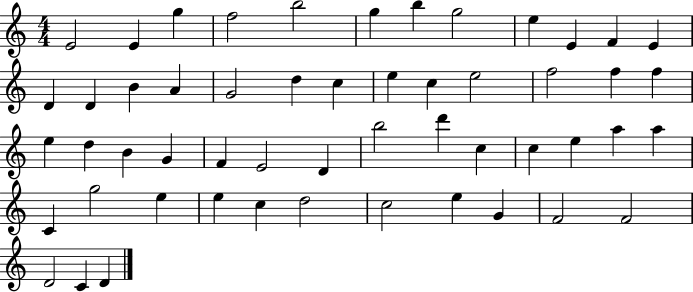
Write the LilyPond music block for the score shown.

{
  \clef treble
  \numericTimeSignature
  \time 4/4
  \key c \major
  e'2 e'4 g''4 | f''2 b''2 | g''4 b''4 g''2 | e''4 e'4 f'4 e'4 | \break d'4 d'4 b'4 a'4 | g'2 d''4 c''4 | e''4 c''4 e''2 | f''2 f''4 f''4 | \break e''4 d''4 b'4 g'4 | f'4 e'2 d'4 | b''2 d'''4 c''4 | c''4 e''4 a''4 a''4 | \break c'4 g''2 e''4 | e''4 c''4 d''2 | c''2 e''4 g'4 | f'2 f'2 | \break d'2 c'4 d'4 | \bar "|."
}